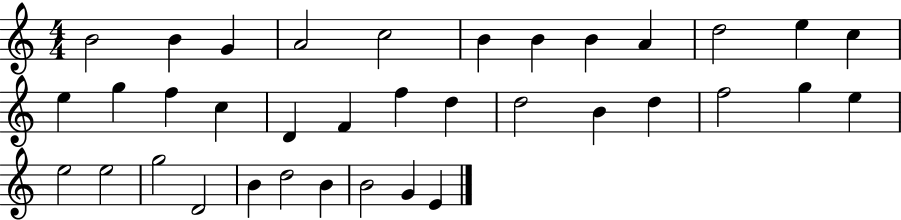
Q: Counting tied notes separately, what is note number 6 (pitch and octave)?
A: B4